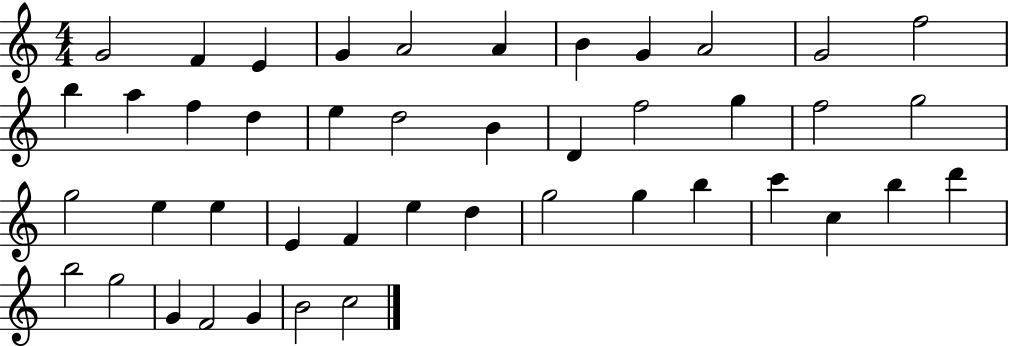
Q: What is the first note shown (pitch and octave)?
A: G4